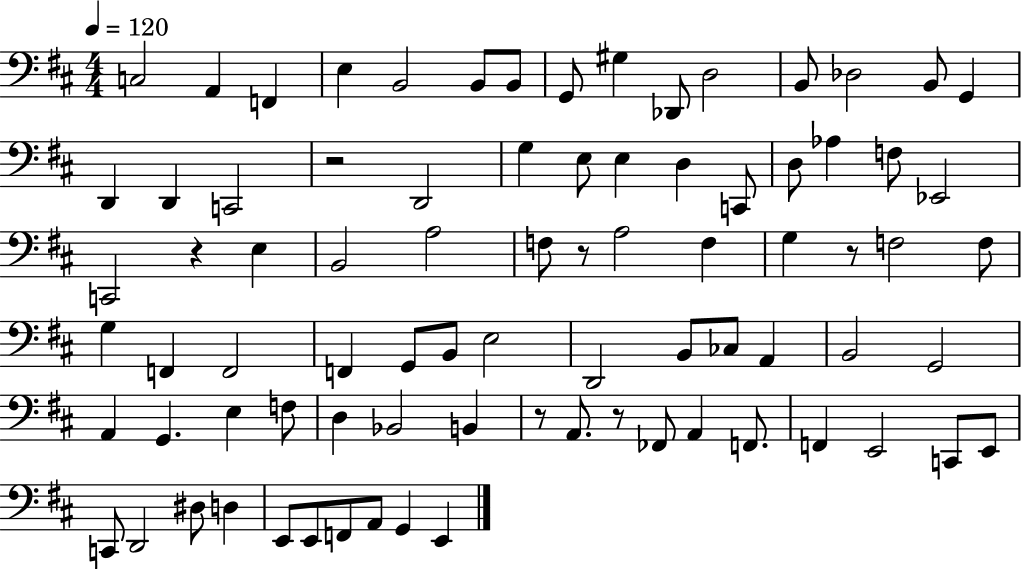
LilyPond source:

{
  \clef bass
  \numericTimeSignature
  \time 4/4
  \key d \major
  \tempo 4 = 120
  c2 a,4 f,4 | e4 b,2 b,8 b,8 | g,8 gis4 des,8 d2 | b,8 des2 b,8 g,4 | \break d,4 d,4 c,2 | r2 d,2 | g4 e8 e4 d4 c,8 | d8 aes4 f8 ees,2 | \break c,2 r4 e4 | b,2 a2 | f8 r8 a2 f4 | g4 r8 f2 f8 | \break g4 f,4 f,2 | f,4 g,8 b,8 e2 | d,2 b,8 ces8 a,4 | b,2 g,2 | \break a,4 g,4. e4 f8 | d4 bes,2 b,4 | r8 a,8. r8 fes,8 a,4 f,8. | f,4 e,2 c,8 e,8 | \break c,8 d,2 dis8 d4 | e,8 e,8 f,8 a,8 g,4 e,4 | \bar "|."
}